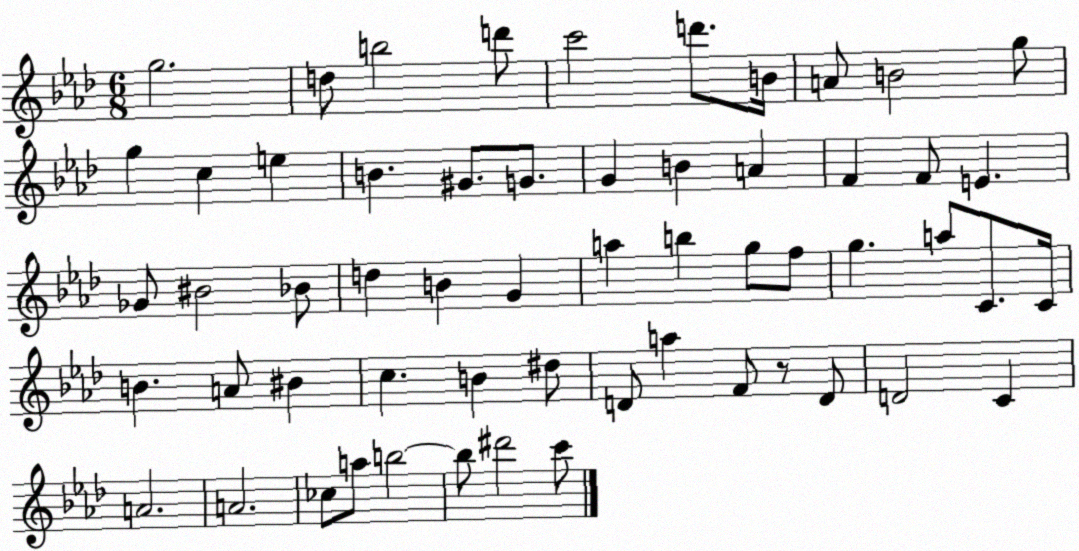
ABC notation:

X:1
T:
M:6/8
L:1/8
K:Ab
g6 | =d =b4 =d' | c'4 =d'3/2 =B/2 | =A =B4 g |
g2 c2 =e2 | =B3 ^G3/2 =G3/2 | G2 =B2 =A2 | F2 F =E3 |
_G ^B4 _B | =d2 =B2 G2 | =a2 =b2 g f | g3 =a C3/2 C/2 |
=B3 =A ^B2 | c3 =B2 ^d | =D =a2 F z =D | =D4 C2 |
=A6 | =A6 | _c =a =b4- | =b ^d'4 c' |]